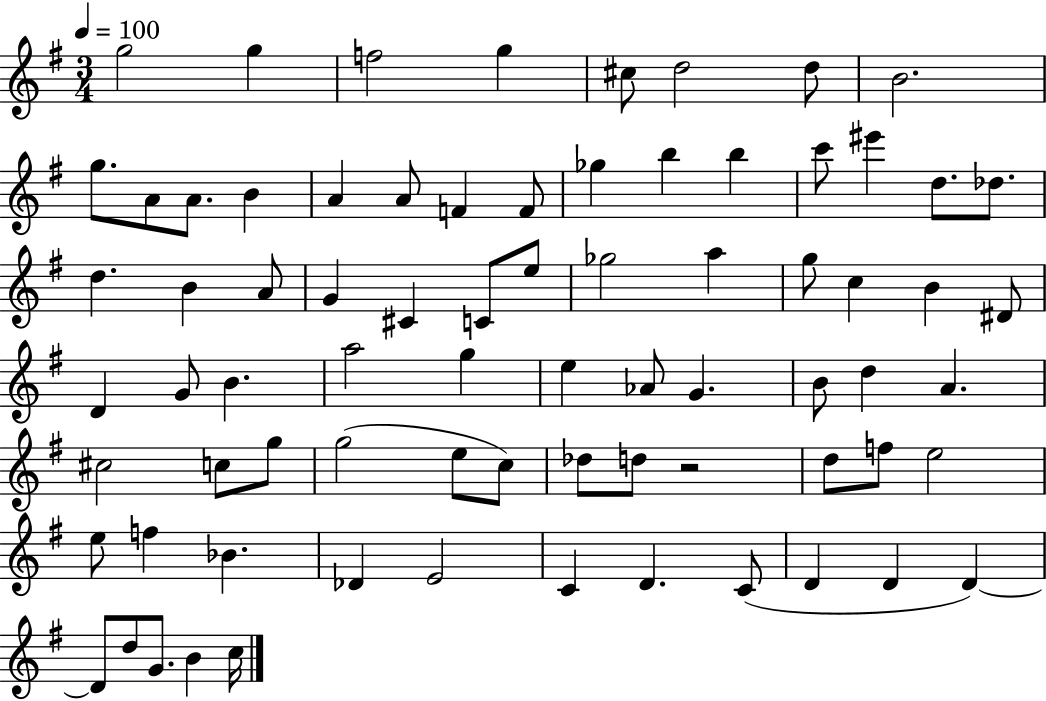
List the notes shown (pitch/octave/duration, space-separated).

G5/h G5/q F5/h G5/q C#5/e D5/h D5/e B4/h. G5/e. A4/e A4/e. B4/q A4/q A4/e F4/q F4/e Gb5/q B5/q B5/q C6/e E#6/q D5/e. Db5/e. D5/q. B4/q A4/e G4/q C#4/q C4/e E5/e Gb5/h A5/q G5/e C5/q B4/q D#4/e D4/q G4/e B4/q. A5/h G5/q E5/q Ab4/e G4/q. B4/e D5/q A4/q. C#5/h C5/e G5/e G5/h E5/e C5/e Db5/e D5/e R/h D5/e F5/e E5/h E5/e F5/q Bb4/q. Db4/q E4/h C4/q D4/q. C4/e D4/q D4/q D4/q D4/e D5/e G4/e. B4/q C5/s